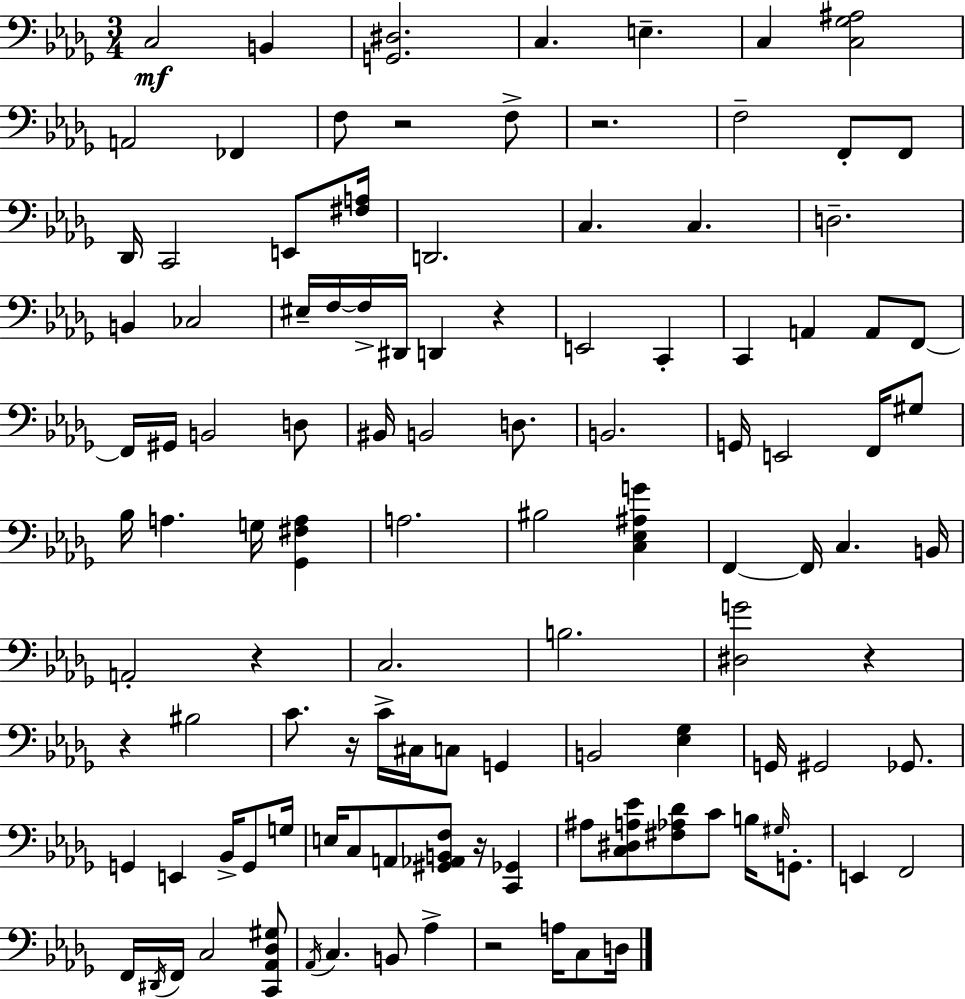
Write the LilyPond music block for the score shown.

{
  \clef bass
  \numericTimeSignature
  \time 3/4
  \key bes \minor
  c2\mf b,4 | <g, dis>2. | c4. e4.-- | c4 <c ges ais>2 | \break a,2 fes,4 | f8 r2 f8-> | r2. | f2-- f,8-. f,8 | \break des,16 c,2 e,8 <fis a>16 | d,2. | c4. c4. | d2.-- | \break b,4 ces2 | eis16-- f16~ f16-> dis,16 d,4 r4 | e,2 c,4-. | c,4 a,4 a,8 f,8~ | \break f,16 gis,16 b,2 d8 | bis,16 b,2 d8. | b,2. | g,16 e,2 f,16 gis8 | \break bes16 a4. g16 <ges, fis a>4 | a2. | bis2 <c ees ais g'>4 | f,4~ f,16 c4. b,16 | \break a,2-. r4 | c2. | b2. | <dis g'>2 r4 | \break r4 bis2 | c'8. r16 c'16-> cis16 c8 g,4 | b,2 <ees ges>4 | g,16 gis,2 ges,8. | \break g,4 e,4 bes,16-> g,8 g16 | e16 c8 a,8 <gis, aes, b, f>8 r16 <c, ges,>4 | ais8 <c dis a ees'>8 <fis aes des'>8 c'8 b16 \grace { gis16 } g,8.-. | e,4 f,2 | \break f,16 \acciaccatura { dis,16 } f,16 c2 <c, aes, des gis>8 | \acciaccatura { aes,16 } c4. b,8 aes4-> | r2 a16 c8 d16 | \bar "|."
}